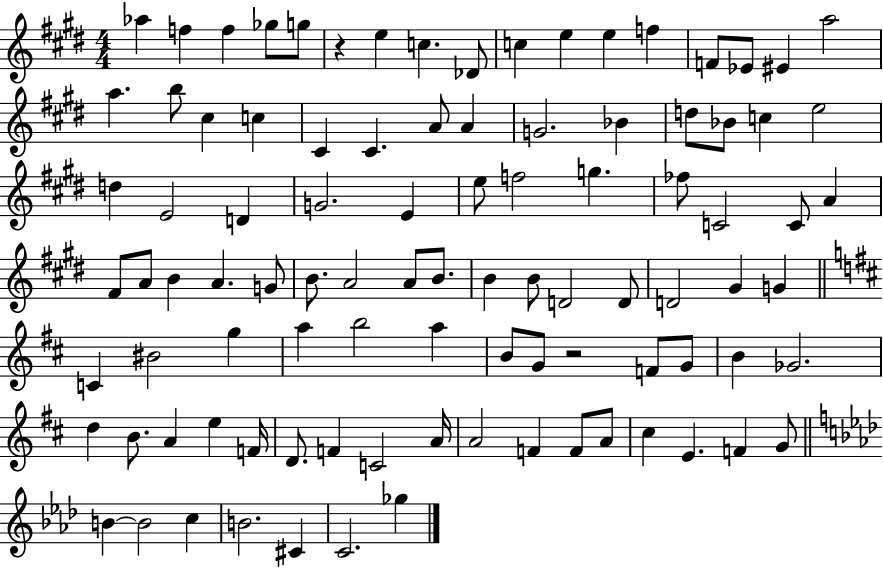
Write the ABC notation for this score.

X:1
T:
M:4/4
L:1/8
K:E
_a2 =f2 =f2 _g =g | z2 e2 =c3 _D | =c2 e2 e2 =f2 | =F _E ^E2 a4 |
a3 b c2 =c2 | C2 C3 A A2 | =G6 _B2 | =d _B =c2 e4 |
=d2 E4 =D2 | =G6 E2 | e =f4 =g3 | _f =C4 =C A2 |
F A B2 A3 =G | B3/2 A4 A B3/2 | B2 B =D4 =D | =D4 G2 =G2 ||
K:D
=C2 ^B4 g2 | a2 b4 a2 | B G z4 =F G | B2 _G6 |
d2 B3/2 A2 e2 =F/2 | D3/2 =F2 =C4 A/2 | A4 =F2 =F A | c2 E3 =F2 G ||
K:Ab
=B2- =B4 c2 | =B6 ^C2 | C6 _g2 |]